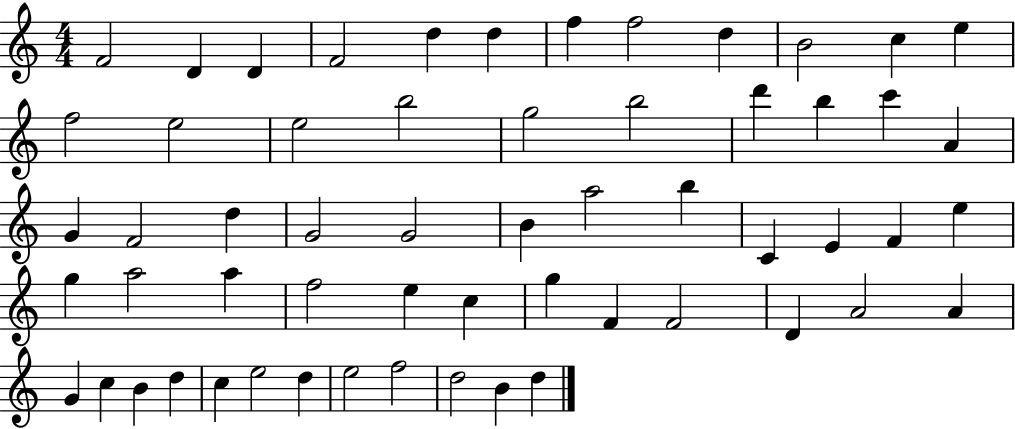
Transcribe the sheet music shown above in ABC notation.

X:1
T:
M:4/4
L:1/8
K:C
F4 D2 D2 | F4 d2 d2 | f2 f4 d2 | B4 c2 e2 |
f4 e4 | e4 b4 | g4 b4 | d'2 b2 c'2 A2 |
G2 F4 d2 | G4 G4 | B2 a4 b2 | C2 E2 F2 e2 |
g2 a4 a2 | f4 e2 c2 | g2 F2 F4 | D2 A4 A2 |
G2 c2 B2 d2 | c2 e4 d2 | e4 f4 | d4 B2 d2 |]